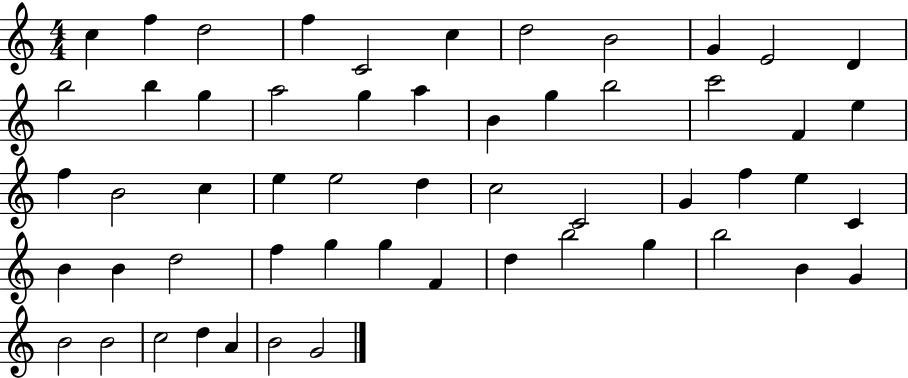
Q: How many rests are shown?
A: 0